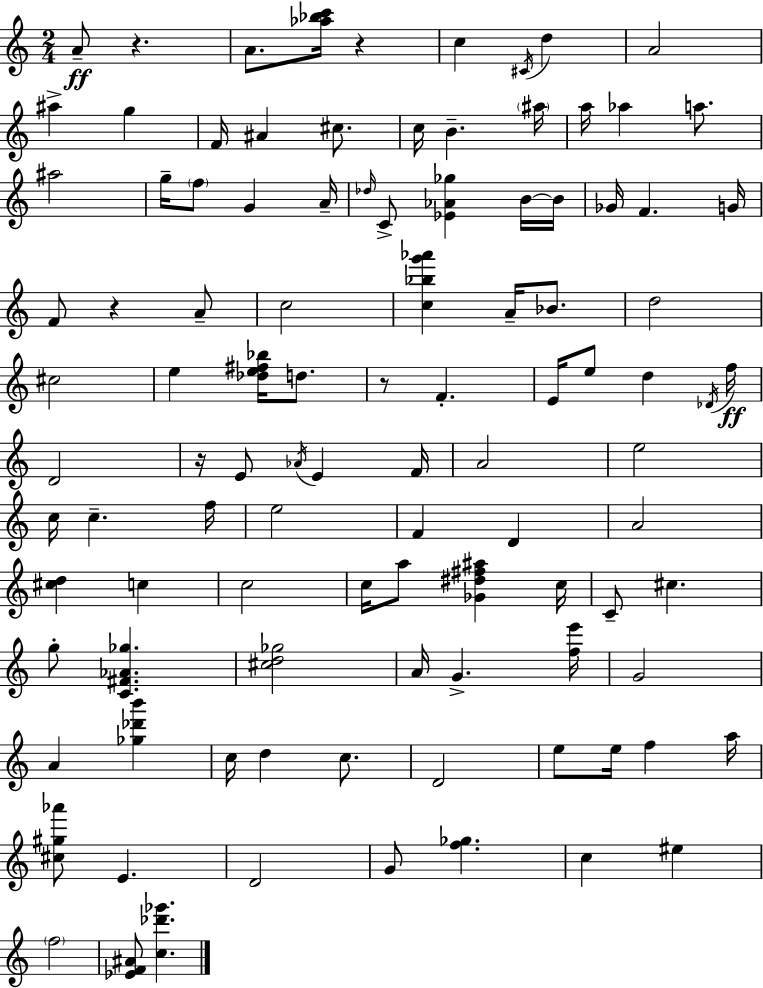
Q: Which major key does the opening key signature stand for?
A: C major